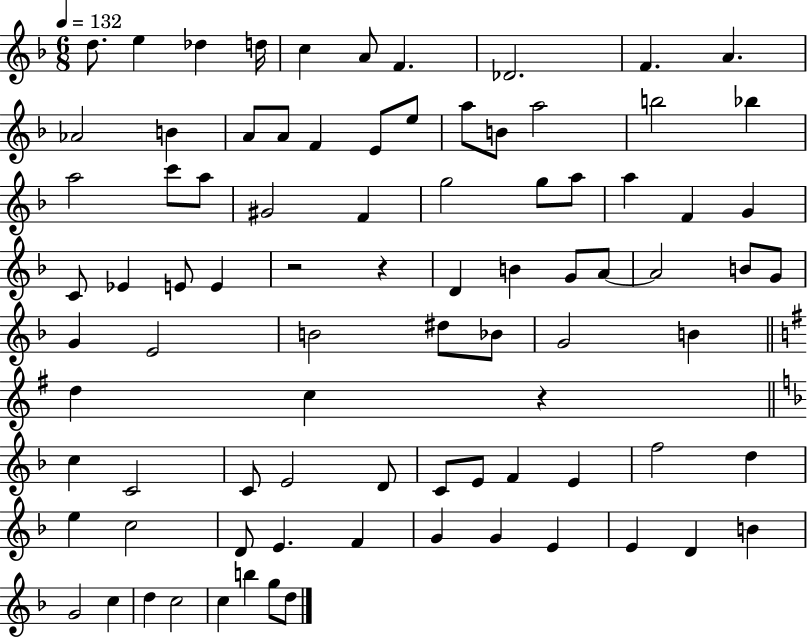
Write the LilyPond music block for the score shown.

{
  \clef treble
  \numericTimeSignature
  \time 6/8
  \key f \major
  \tempo 4 = 132
  d''8. e''4 des''4 d''16 | c''4 a'8 f'4. | des'2. | f'4. a'4. | \break aes'2 b'4 | a'8 a'8 f'4 e'8 e''8 | a''8 b'8 a''2 | b''2 bes''4 | \break a''2 c'''8 a''8 | gis'2 f'4 | g''2 g''8 a''8 | a''4 f'4 g'4 | \break c'8 ees'4 e'8 e'4 | r2 r4 | d'4 b'4 g'8 a'8~ | a'2 b'8 g'8 | \break g'4 e'2 | b'2 dis''8 bes'8 | g'2 b'4 | \bar "||" \break \key e \minor d''4 c''4 r4 | \bar "||" \break \key f \major c''4 c'2 | c'8 e'2 d'8 | c'8 e'8 f'4 e'4 | f''2 d''4 | \break e''4 c''2 | d'8 e'4. f'4 | g'4 g'4 e'4 | e'4 d'4 b'4 | \break g'2 c''4 | d''4 c''2 | c''4 b''4 g''8 d''8 | \bar "|."
}